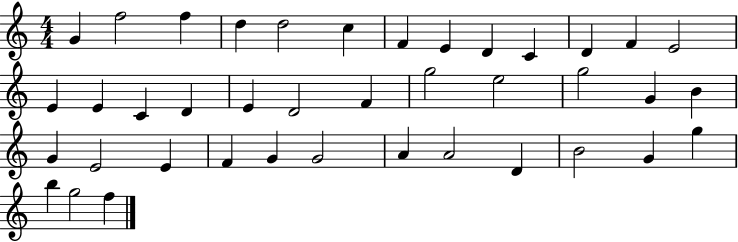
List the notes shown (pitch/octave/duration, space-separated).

G4/q F5/h F5/q D5/q D5/h C5/q F4/q E4/q D4/q C4/q D4/q F4/q E4/h E4/q E4/q C4/q D4/q E4/q D4/h F4/q G5/h E5/h G5/h G4/q B4/q G4/q E4/h E4/q F4/q G4/q G4/h A4/q A4/h D4/q B4/h G4/q G5/q B5/q G5/h F5/q